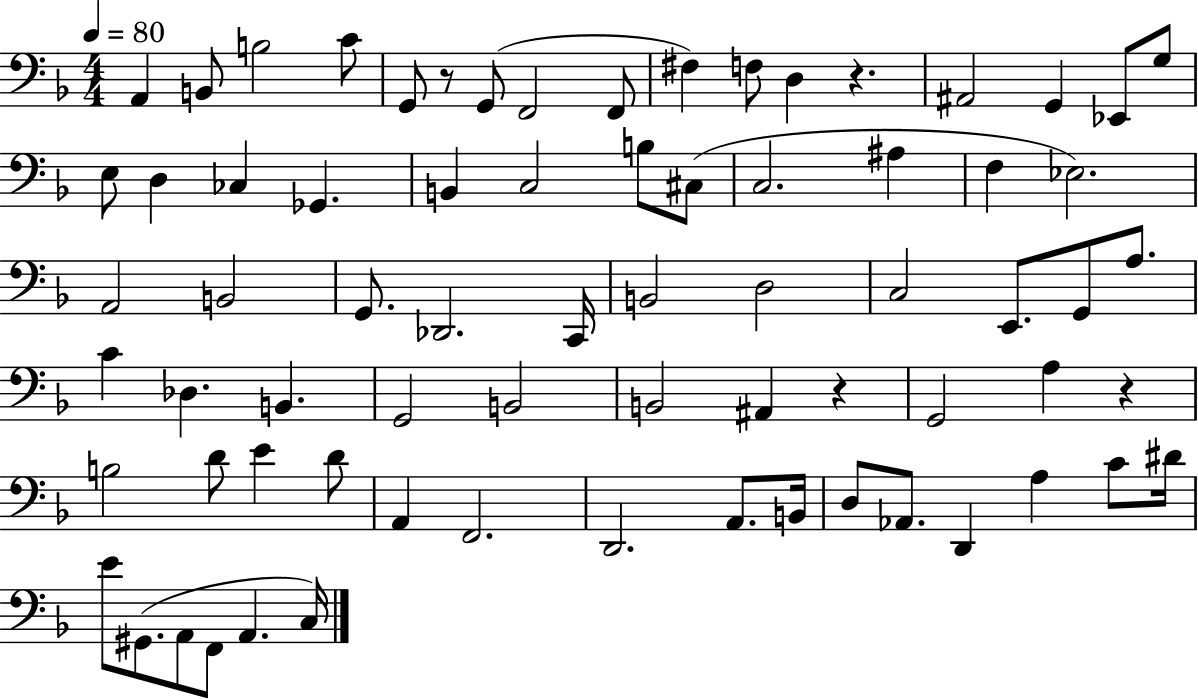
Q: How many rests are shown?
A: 4